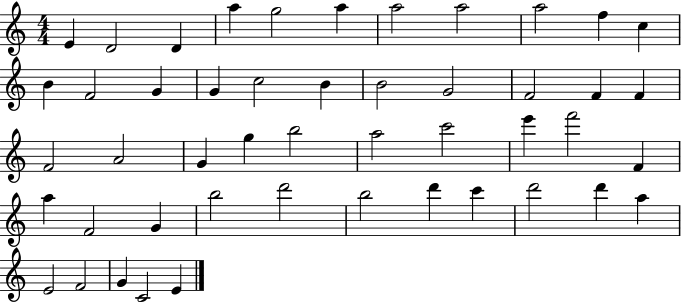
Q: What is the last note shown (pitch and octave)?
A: E4